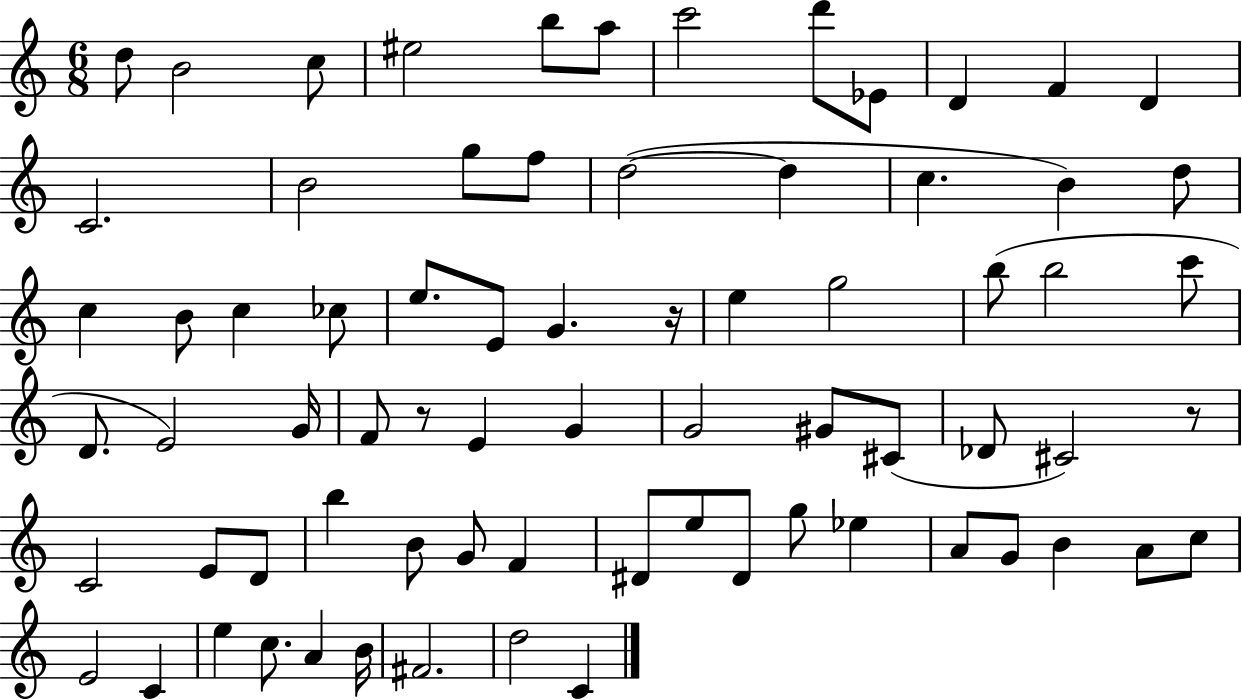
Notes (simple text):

D5/e B4/h C5/e E#5/h B5/e A5/e C6/h D6/e Eb4/e D4/q F4/q D4/q C4/h. B4/h G5/e F5/e D5/h D5/q C5/q. B4/q D5/e C5/q B4/e C5/q Cb5/e E5/e. E4/e G4/q. R/s E5/q G5/h B5/e B5/h C6/e D4/e. E4/h G4/s F4/e R/e E4/q G4/q G4/h G#4/e C#4/e Db4/e C#4/h R/e C4/h E4/e D4/e B5/q B4/e G4/e F4/q D#4/e E5/e D#4/e G5/e Eb5/q A4/e G4/e B4/q A4/e C5/e E4/h C4/q E5/q C5/e. A4/q B4/s F#4/h. D5/h C4/q